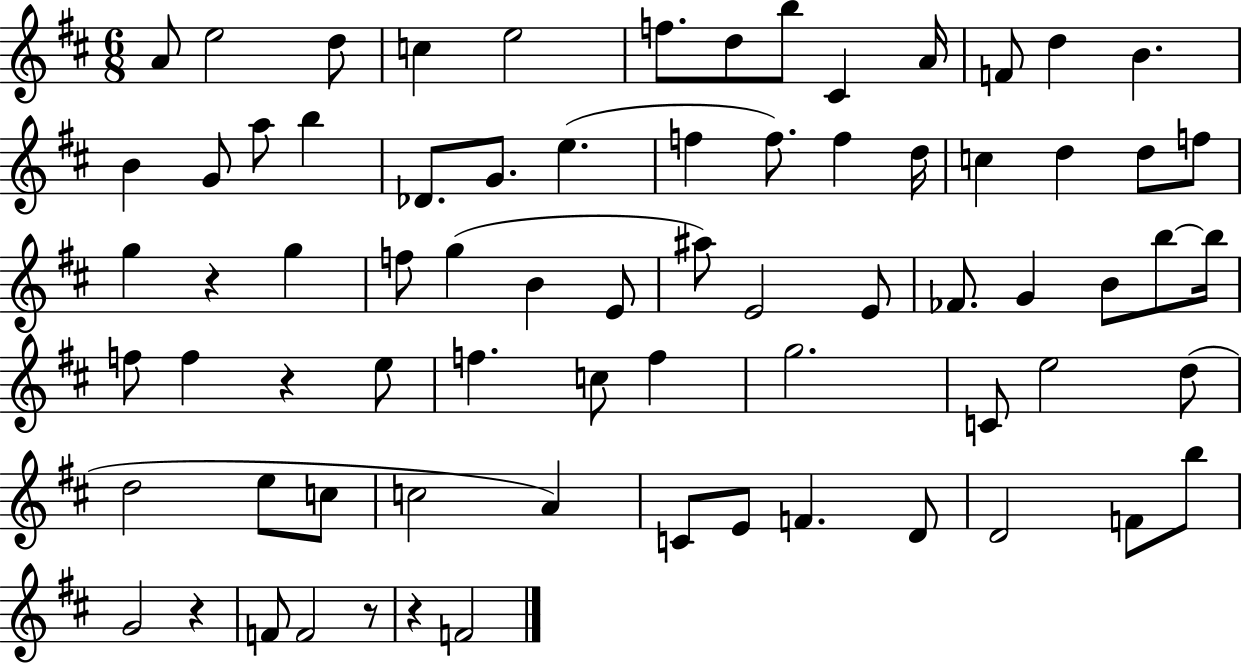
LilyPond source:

{
  \clef treble
  \numericTimeSignature
  \time 6/8
  \key d \major
  a'8 e''2 d''8 | c''4 e''2 | f''8. d''8 b''8 cis'4 a'16 | f'8 d''4 b'4. | \break b'4 g'8 a''8 b''4 | des'8. g'8. e''4.( | f''4 f''8.) f''4 d''16 | c''4 d''4 d''8 f''8 | \break g''4 r4 g''4 | f''8 g''4( b'4 e'8 | ais''8) e'2 e'8 | fes'8. g'4 b'8 b''8~ b''16 | \break f''8 f''4 r4 e''8 | f''4. c''8 f''4 | g''2. | c'8 e''2 d''8( | \break d''2 e''8 c''8 | c''2 a'4) | c'8 e'8 f'4. d'8 | d'2 f'8 b''8 | \break g'2 r4 | f'8 f'2 r8 | r4 f'2 | \bar "|."
}